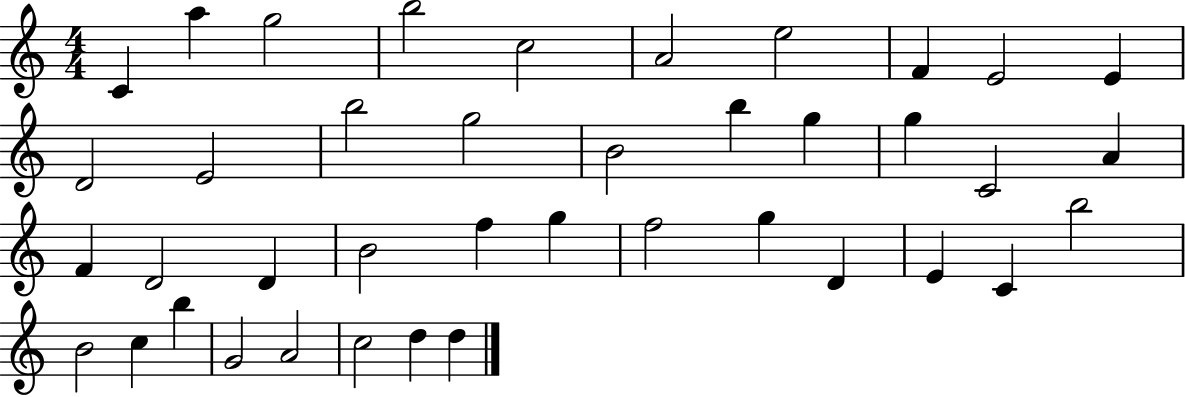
X:1
T:
M:4/4
L:1/8
K:C
C2 a2 g4 | b4 c4 | A4 e4 | F2 E4 E2 |
D4 E4 | b4 g4 | B4 b2 g2 | g2 C4 A2 |
F2 D4 D2 | B4 f2 g2 | f4 g2 D2 | E2 C2 b4 |
B4 c2 b2 | G4 A4 | c4 d2 d2 |]